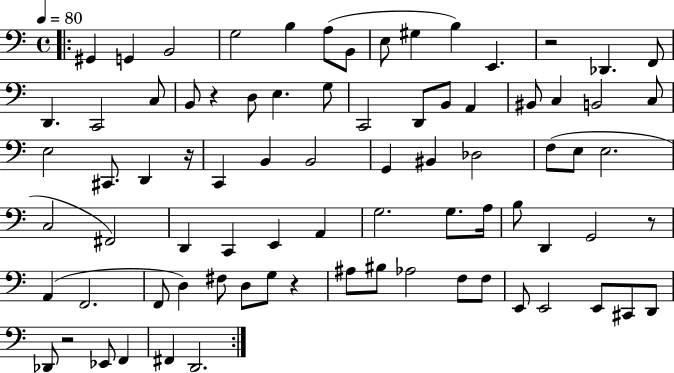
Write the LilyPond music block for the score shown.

{
  \clef bass
  \time 4/4
  \defaultTimeSignature
  \key c \major
  \tempo 4 = 80
  \repeat volta 2 { \bar ".|:" gis,4 g,4 b,2 | g2 b4 a8( b,8 | e8 gis4 b4) e,4. | r2 des,4. f,8 | \break d,4. c,2 c8 | b,8 r4 d8 e4. g8 | c,2 d,8 b,8 a,4 | bis,8 c4 b,2 c8 | \break e2 cis,8. d,4 r16 | c,4 b,4 b,2 | g,4 bis,4 des2 | f8( e8 e2. | \break c2 fis,2) | d,4 c,4 e,4 a,4 | g2. g8. a16 | b8 d,4 g,2 r8 | \break a,4( f,2. | f,8 d4) fis8 d8 g8 r4 | ais8 bis8 aes2 f8 f8 | e,8 e,2 e,8 cis,8 d,8 | \break des,8 r2 ees,8 f,4 | fis,4 d,2. | }
}